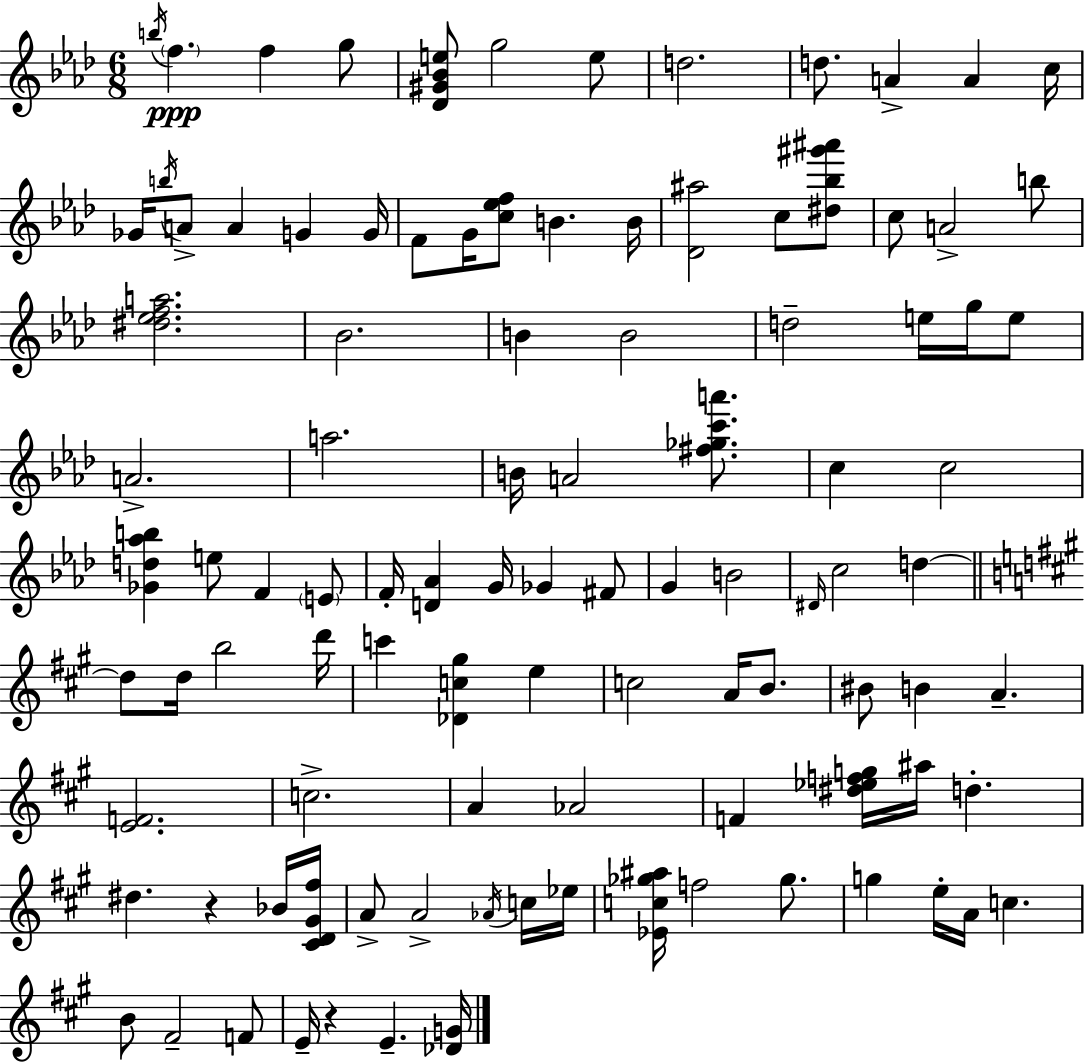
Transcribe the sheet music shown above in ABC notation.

X:1
T:
M:6/8
L:1/8
K:Fm
{/=b/2} !ppp!f3 f2 g | [D^GB=e] =g4 =e | =d6 | =d3/2 !accent!=A2 =A2 c/2 |
_G/2 {/=b/2} !accent!=A =A2 =G2 =G/2 | F G/2 [cef] =B3 =B/2 | [D^a]4 c [^db^g'^a'] | c !accent!=A4 =b |
[^def=a]6 | B6 | =B2 =B4 | !tenuto!=d4 =e/2 g/2 =e |
!accent!=A6 | =a6 | =B/2 =A4 [^f_gc'=a']3/2 | c2 c4 |
[_G=da=b]2 =e F2 =E | .F/2 [=DA]2 G/2 _G2 ^F | G2 =B4 | {^D/2} c4 =d2- ||
K:A
d d/2 b4 d'/2 | =c'2 [_D=cg]2 e2 | =c4 A/2 B3/2 | ^B =B2 !tenuto!A3 |
[E=F]6 | !accent!=c6 | A2 _A4 | =F2 [^d_e=f=g]/2 ^a/2 .=d3 |
^d3 z2 _B/2 [C=DGf]/2 | !accent!A !accent!A4 {/_A/2} =c/2 _e/2 | [_E=c_g^a]/2 =f4 _g3/2 | =g2 .e/2 A/2 =c3 |
B !tenuto!F4 =F | !tenuto!E/2 z2 !tenuto!E3 [_D=G]/2 |]